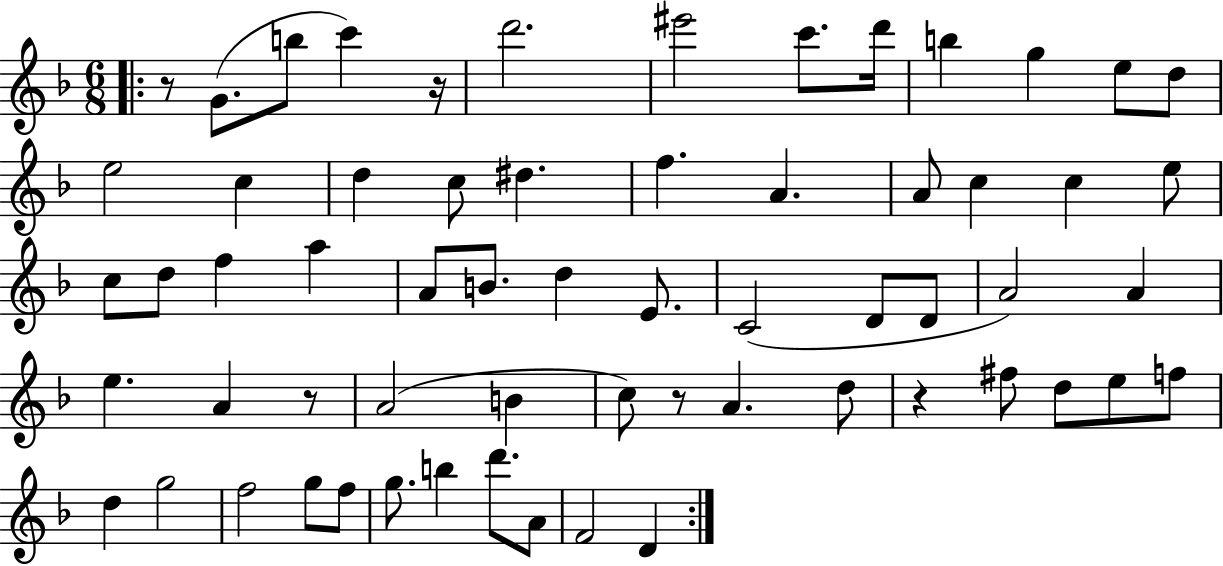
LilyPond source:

{
  \clef treble
  \numericTimeSignature
  \time 6/8
  \key f \major
  \repeat volta 2 { \bar ".|:" r8 g'8.( b''8 c'''4) r16 | d'''2. | eis'''2 c'''8. d'''16 | b''4 g''4 e''8 d''8 | \break e''2 c''4 | d''4 c''8 dis''4. | f''4. a'4. | a'8 c''4 c''4 e''8 | \break c''8 d''8 f''4 a''4 | a'8 b'8. d''4 e'8. | c'2( d'8 d'8 | a'2) a'4 | \break e''4. a'4 r8 | a'2( b'4 | c''8) r8 a'4. d''8 | r4 fis''8 d''8 e''8 f''8 | \break d''4 g''2 | f''2 g''8 f''8 | g''8. b''4 d'''8. a'8 | f'2 d'4 | \break }
}